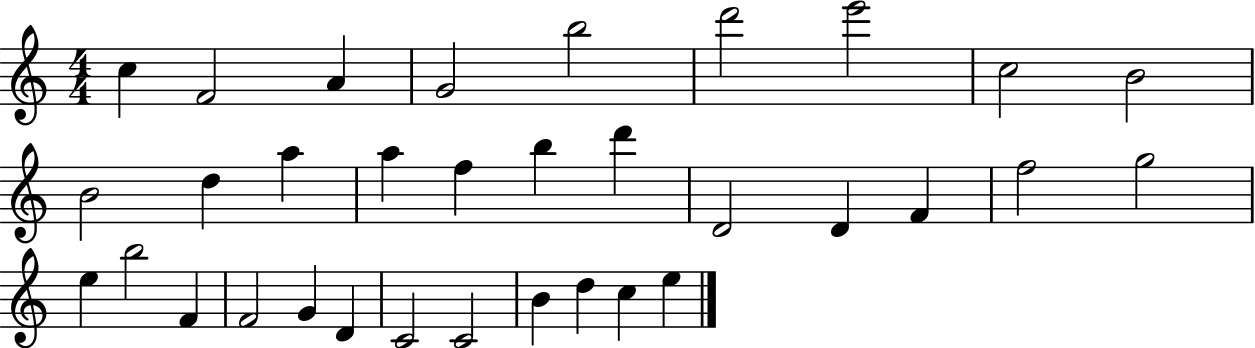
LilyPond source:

{
  \clef treble
  \numericTimeSignature
  \time 4/4
  \key c \major
  c''4 f'2 a'4 | g'2 b''2 | d'''2 e'''2 | c''2 b'2 | \break b'2 d''4 a''4 | a''4 f''4 b''4 d'''4 | d'2 d'4 f'4 | f''2 g''2 | \break e''4 b''2 f'4 | f'2 g'4 d'4 | c'2 c'2 | b'4 d''4 c''4 e''4 | \break \bar "|."
}